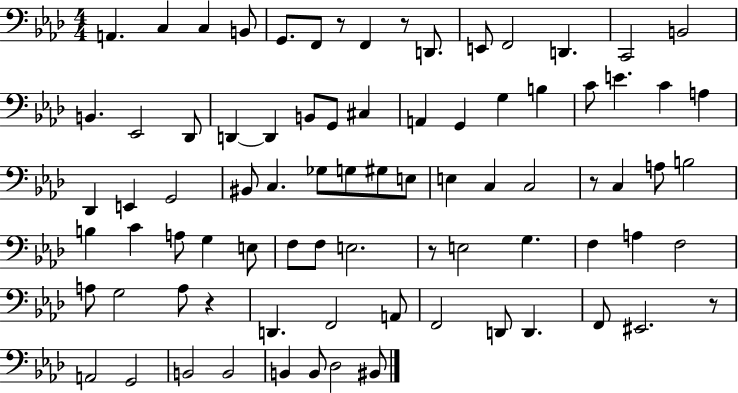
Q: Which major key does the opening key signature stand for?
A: Ab major